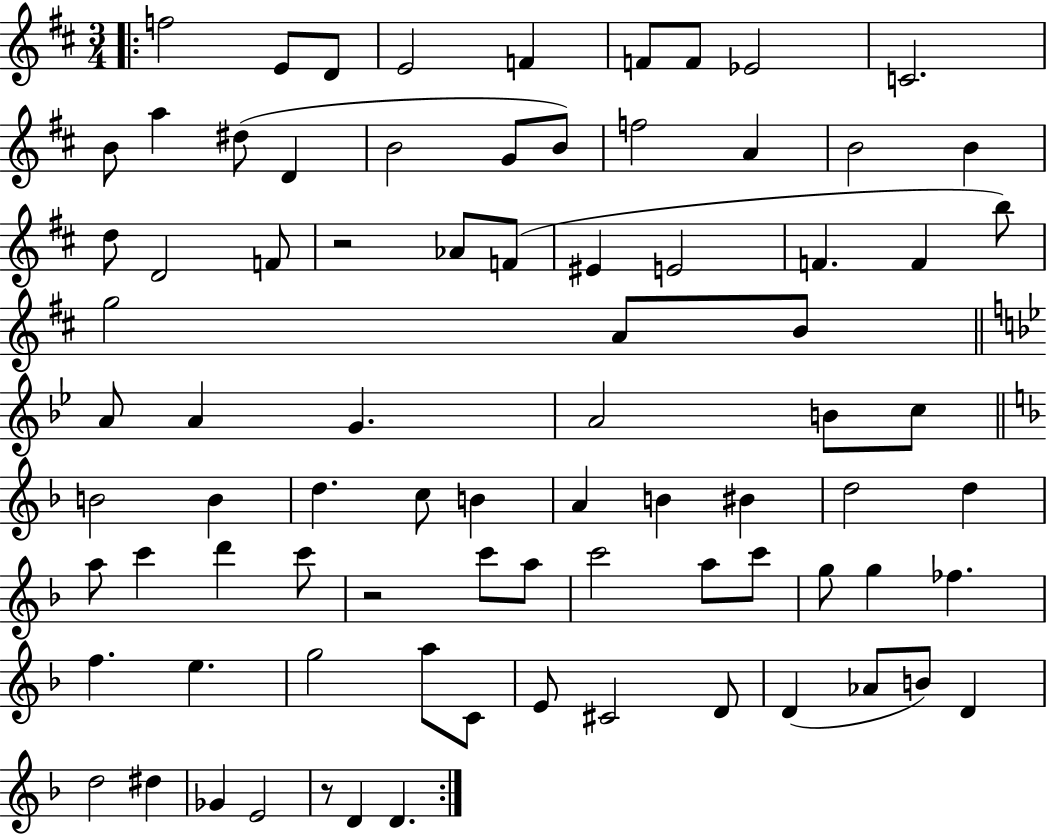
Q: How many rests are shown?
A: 3